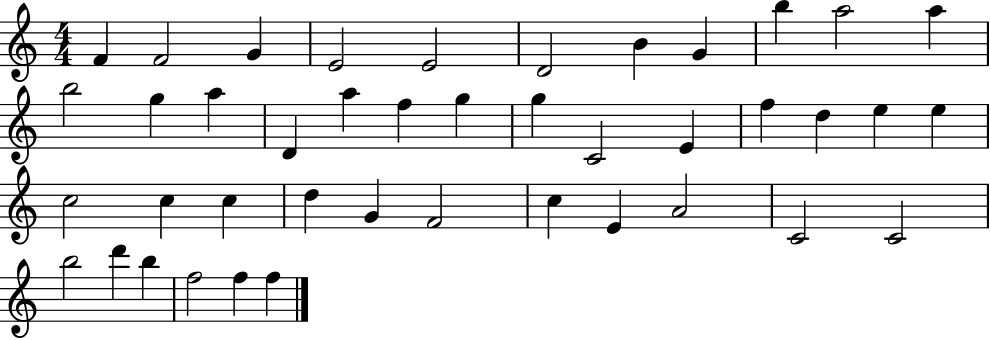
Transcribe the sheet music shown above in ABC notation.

X:1
T:
M:4/4
L:1/8
K:C
F2 F4 G2 | E4 E4 | D4 B2 G2 | b2 a4 a2 |
b4 g2 a2 | D2 a2 f2 g2 | g2 C4 E2 | f2 d2 e2 e2 |
c4 c2 c2 | d2 G2 F4 | c2 E2 A4 | C4 C4 |
b4 d'2 b2 | f4 f2 f2 |]